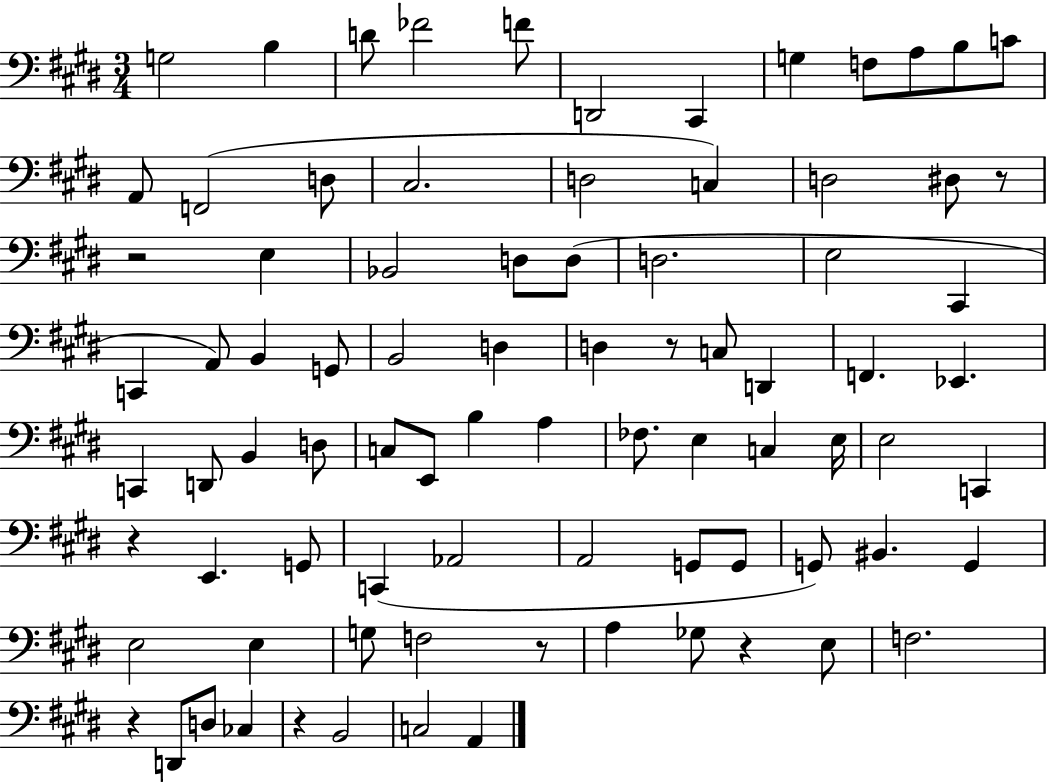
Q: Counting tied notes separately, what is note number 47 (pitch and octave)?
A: Fb3